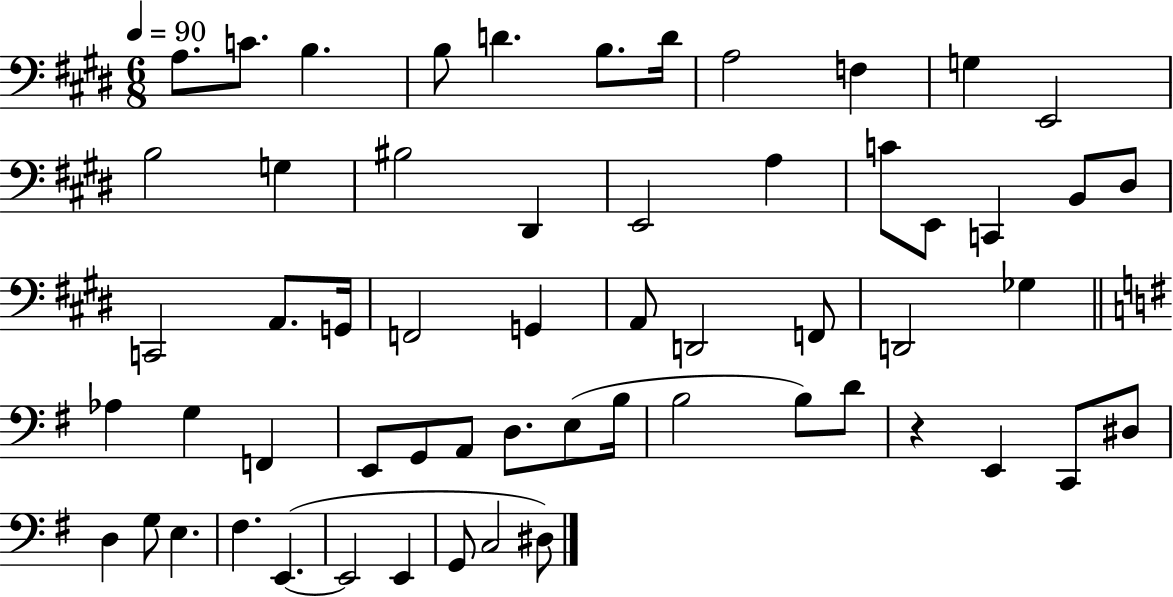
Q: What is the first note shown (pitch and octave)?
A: A3